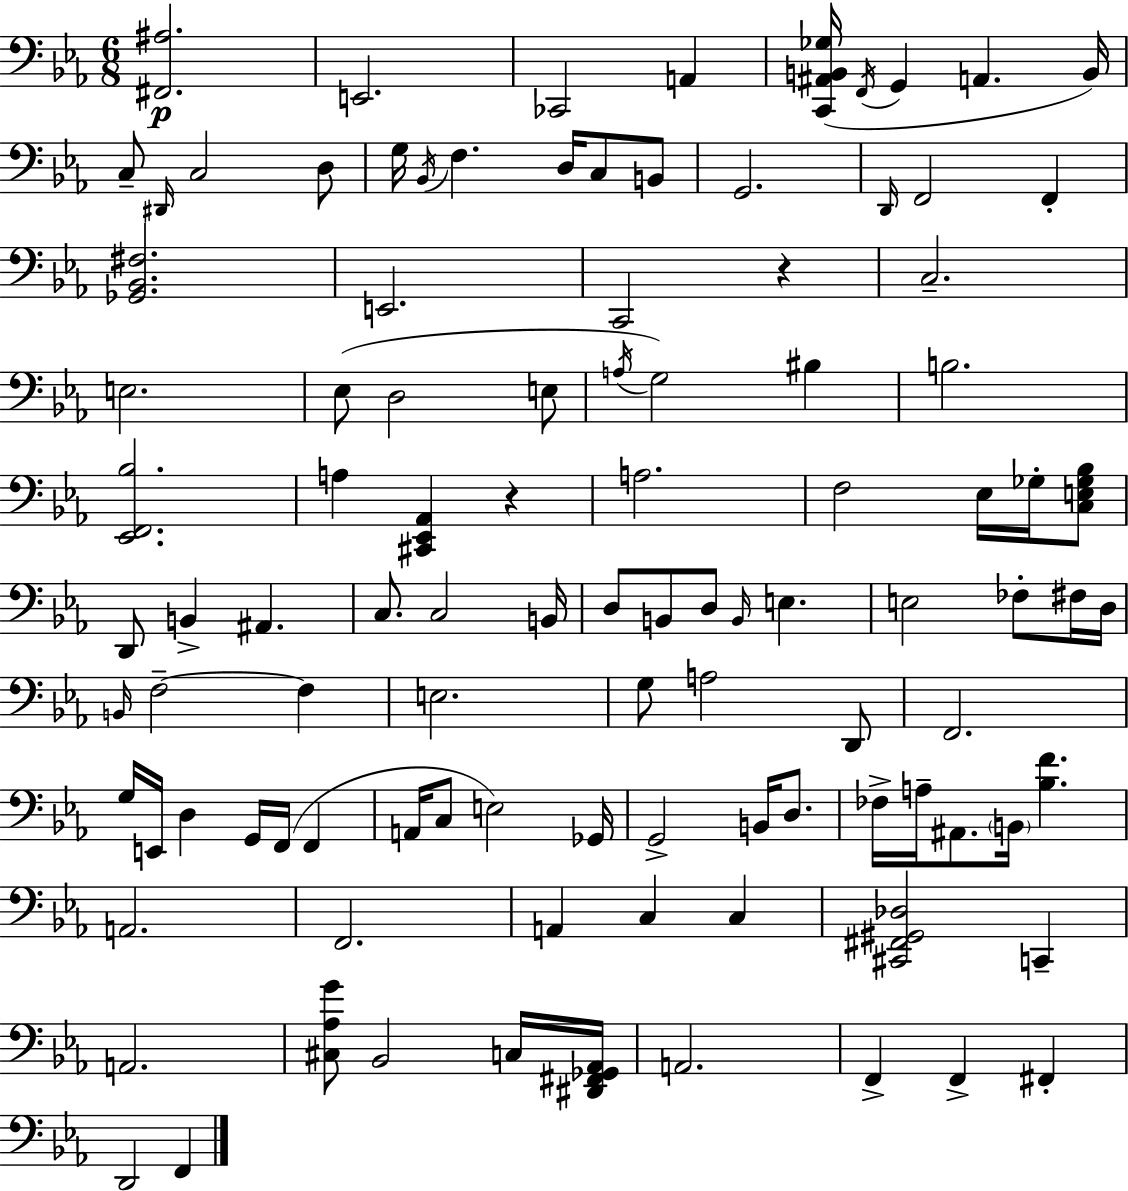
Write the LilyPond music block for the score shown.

{
  \clef bass
  \numericTimeSignature
  \time 6/8
  \key ees \major
  <fis, ais>2.\p | e,2. | ces,2 a,4 | <c, ais, b, ges>16( \acciaccatura { f,16 } g,4 a,4. b,16) | \break c8-- \grace { dis,16 } c2 d8 | g16 \acciaccatura { bes,16 } f4. d16 c8 b,8 | g,2. | \grace { d,16 } f,2 f,4-. | \break <ges, bes, fis>2. | e,2. | c,2 r4 | c2.-- | \break e2. | ees8( d2 e8 | \acciaccatura { a16 }) g2 bis4 | b2. | \break <ees, f, bes>2. | a4 <cis, ees, aes,>4 r4 | a2. | f2 ees16 ges16-. <c e ges bes>8 | \break d,8 b,4-> ais,4. | c8. c2 b,16 | d8 b,8 d8 \grace { b,16 } e4. | e2 fes8-. fis16 d16 | \break \grace { b,16 } f2--~ f4 | e2. | g8 a2 d,8 | f,2. | \break g16 e,16 d4 g,16 f,16( f,4 | a,16 c8 e2) ges,16 | g,2-> b,16 d8. | fes16-> a16-- ais,8. \parenthesize b,16 <bes f'>4. | \break a,2. | f,2. | a,4 c4 c4 | <cis, fis, gis, des>2 c,4-- | \break a,2. | <cis aes g'>8 bes,2 c16 <dis, fis, ges, aes,>16 | a,2. | f,4-> f,4-> fis,4-. | \break d,2 f,4 | \bar "|."
}